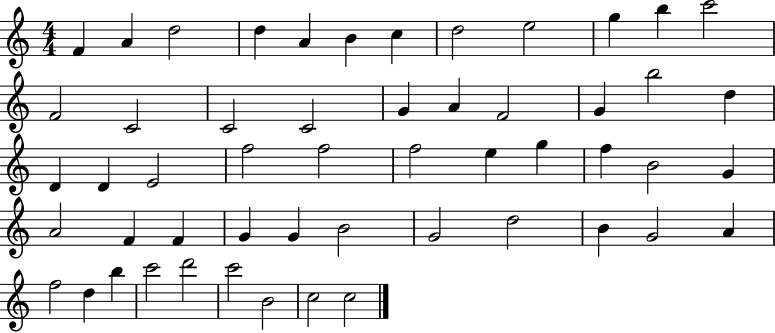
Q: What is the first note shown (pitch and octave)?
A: F4